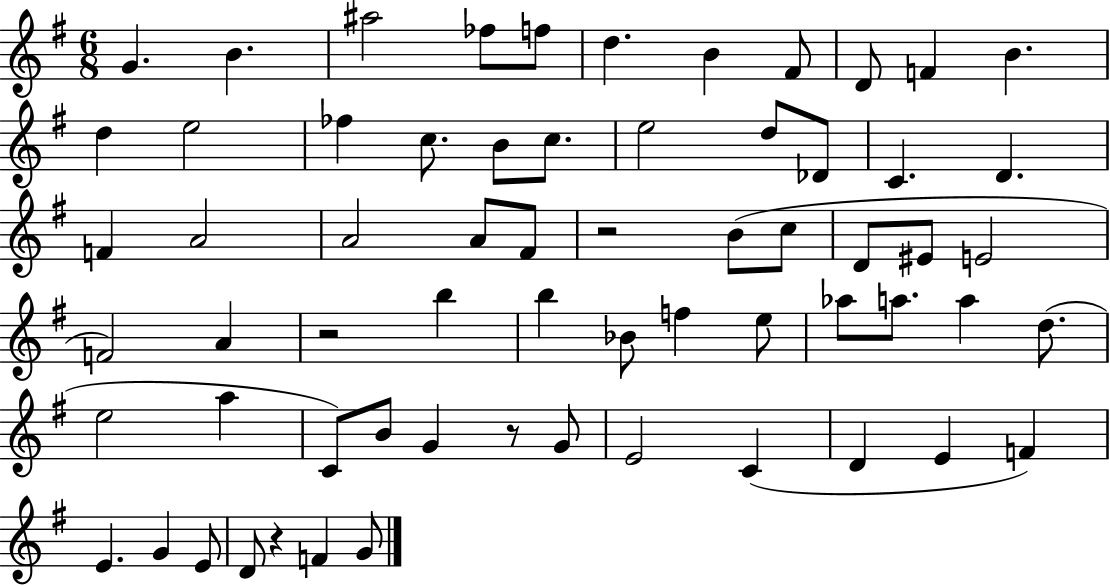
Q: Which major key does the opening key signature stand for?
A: G major